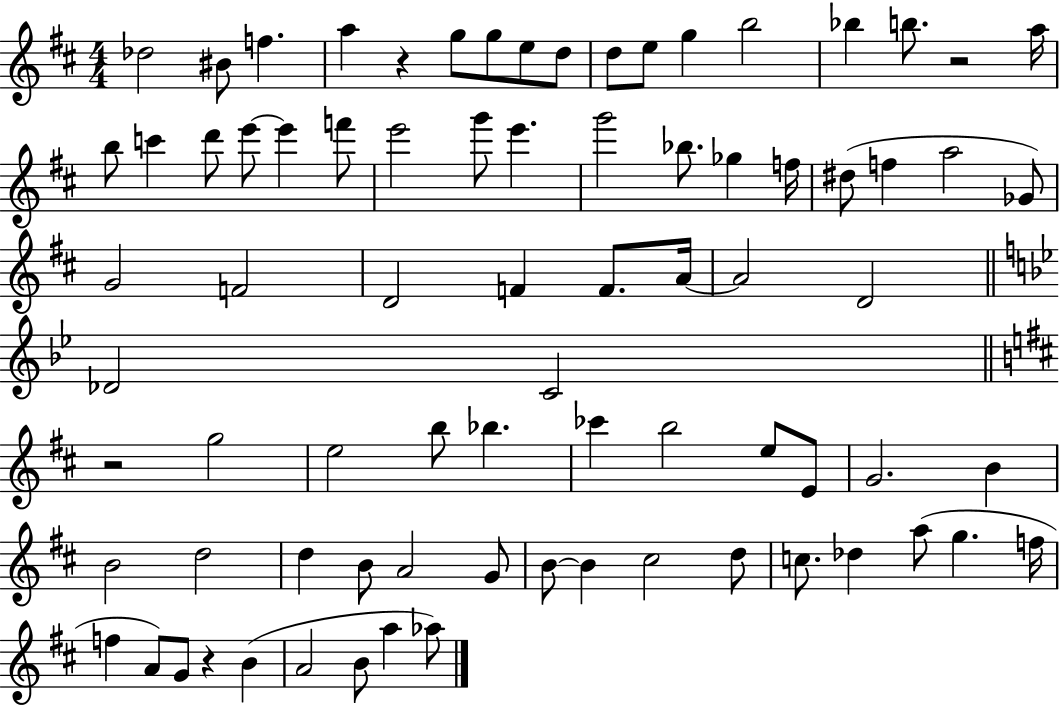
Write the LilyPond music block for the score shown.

{
  \clef treble
  \numericTimeSignature
  \time 4/4
  \key d \major
  des''2 bis'8 f''4. | a''4 r4 g''8 g''8 e''8 d''8 | d''8 e''8 g''4 b''2 | bes''4 b''8. r2 a''16 | \break b''8 c'''4 d'''8 e'''8~ e'''4 f'''8 | e'''2 g'''8 e'''4. | g'''2 bes''8. ges''4 f''16 | dis''8( f''4 a''2 ges'8) | \break g'2 f'2 | d'2 f'4 f'8. a'16~ | a'2 d'2 | \bar "||" \break \key g \minor des'2 c'2 | \bar "||" \break \key b \minor r2 g''2 | e''2 b''8 bes''4. | ces'''4 b''2 e''8 e'8 | g'2. b'4 | \break b'2 d''2 | d''4 b'8 a'2 g'8 | b'8~ b'4 cis''2 d''8 | c''8. des''4 a''8( g''4. f''16 | \break f''4 a'8) g'8 r4 b'4( | a'2 b'8 a''4 aes''8) | \bar "|."
}